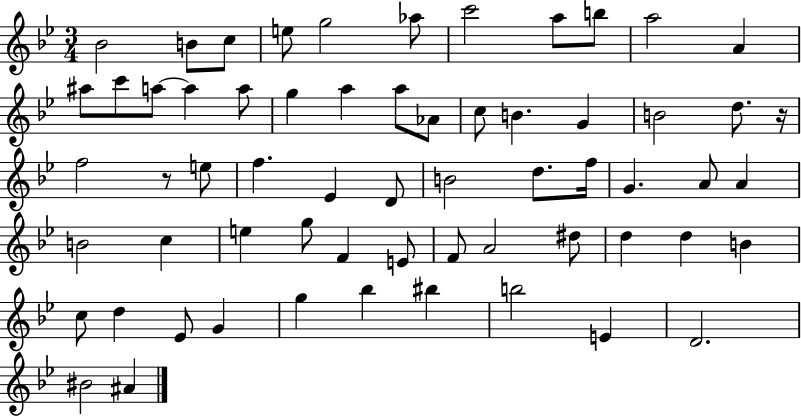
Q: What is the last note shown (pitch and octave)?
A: A#4